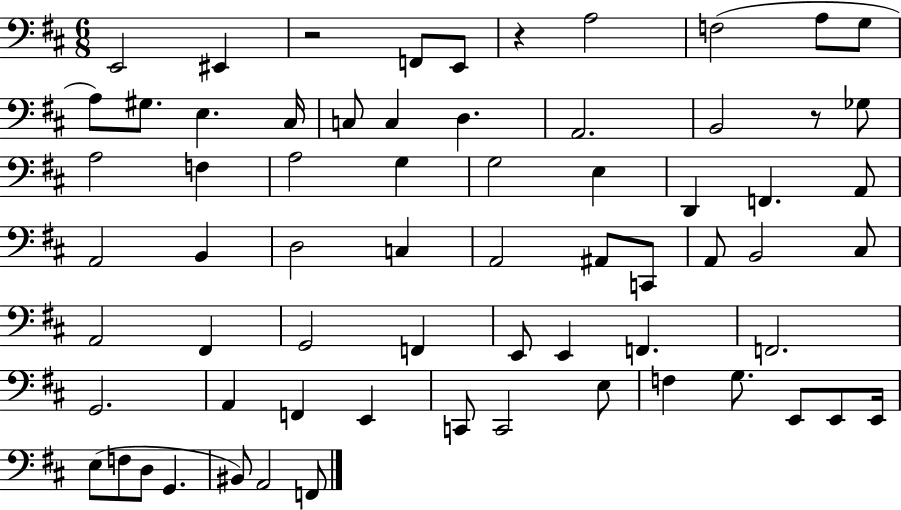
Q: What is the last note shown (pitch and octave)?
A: F2